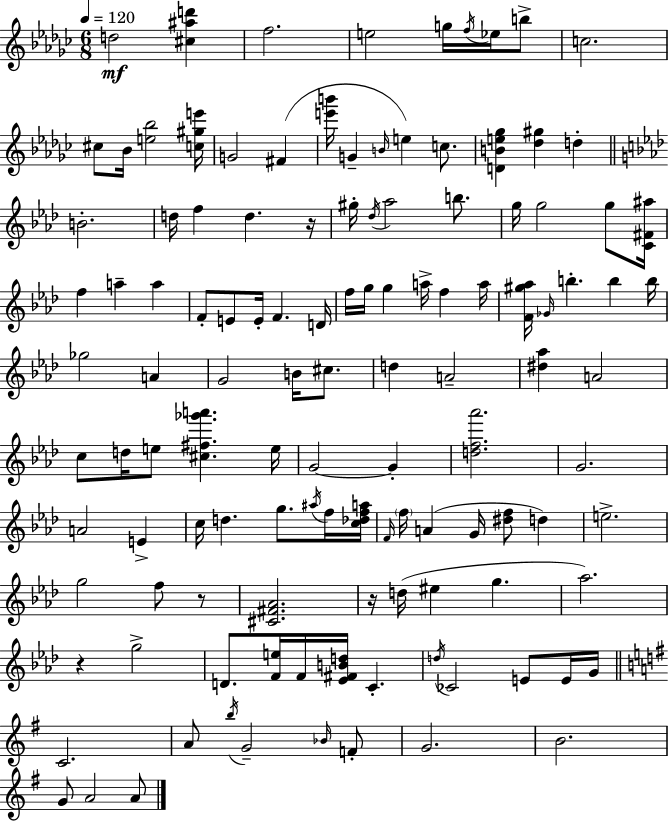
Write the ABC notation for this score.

X:1
T:
M:6/8
L:1/8
Q:1/4=120
K:Ebm
!mf!=d4 [^c^a=d']2 | f6 | =e4 =g/2 {/f/2} _e/2 !accent!=b | =c6 |
^c B/2 [=eb]4 [=c^g=e']/2 | =G4 (^F2 | [=e'=b']/2 !tenuto!=G2 {=B/2} =e2) =c3/2 | [=D=B=eg]2 [_d^g]2 .=d2 ||
K:Fm
.=B6 | =d/2 f2 =d3 z/2 | .^g/2 {/d/2} a4 =b3/2 | g/2 g4 g [C^F^a]/2 |
f2 !tenuto!=a2 =a2 | .F =E .=E/2 F3 =D/2 | f/2 g/2 g2 !accent!=a/2 f2 =a/2 | [F^ga]/2 {_G/2} .=b3 =b2 =b/2 |
_g4 =A2 | G4 =B/2 ^c3/2 | =d2 !tenuto!=A4 | [^da]2 =A4 |
c =d/2 =e [^c^f_g'=a']3 =e/2 | G4- .G2 | [=dfa']6 | G6 |
=A4 !accent!=E2 | c/2 =d3 g3/2 {/^a/2} f/2 [c_df=a]/2 | {F/2} f/2 (=A2 G/2 [^df] =d2) | !accent!=e6 |
g4 f z | [^C^FA]6 | z/2 (=d/2 ^e2 g3 | a6) |
z2 !accent!g4 | =D3/2 [F=e]/2 F/2 [_E^F=B=d]/2 .C3 | {/=d/2} _C4 =E =E/2 G/2 ||
K:Em
C6 | A {/b/2} !tenuto!G4 {_B/2} .=F | G6 | B6 |
G A4 A |]